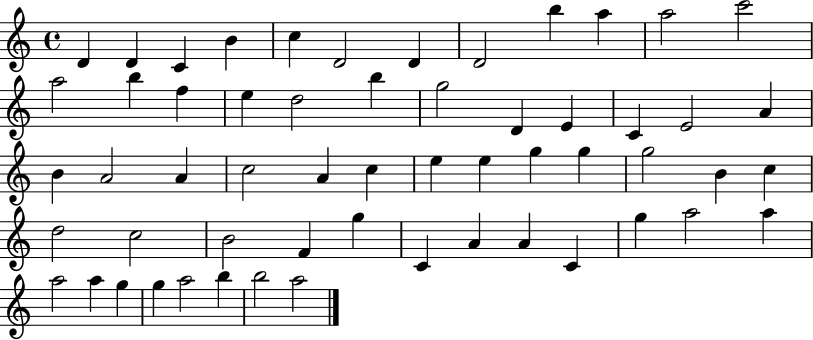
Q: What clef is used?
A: treble